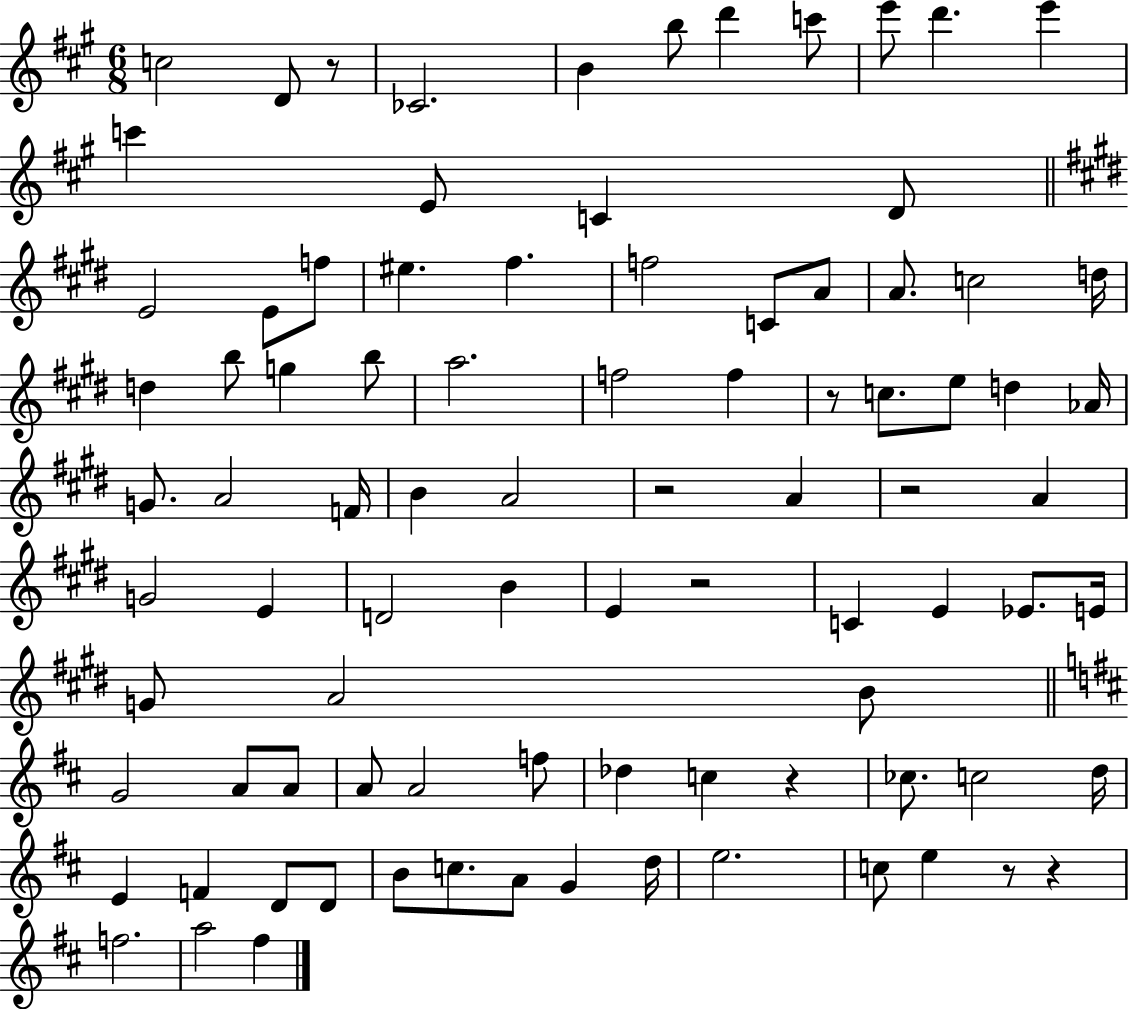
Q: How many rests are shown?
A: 8